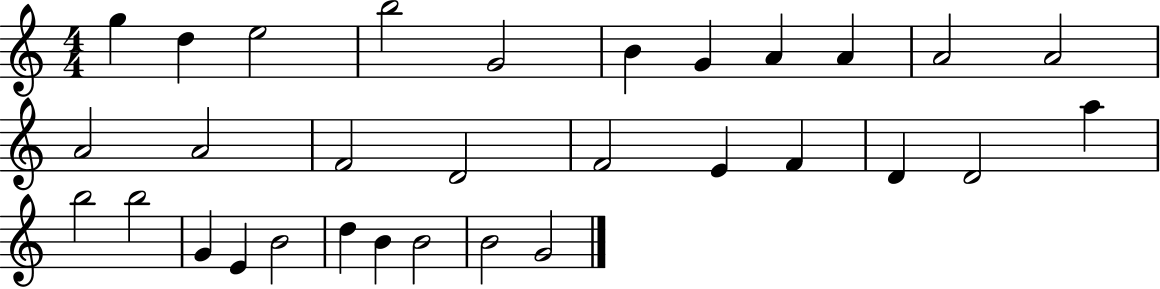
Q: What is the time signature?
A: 4/4